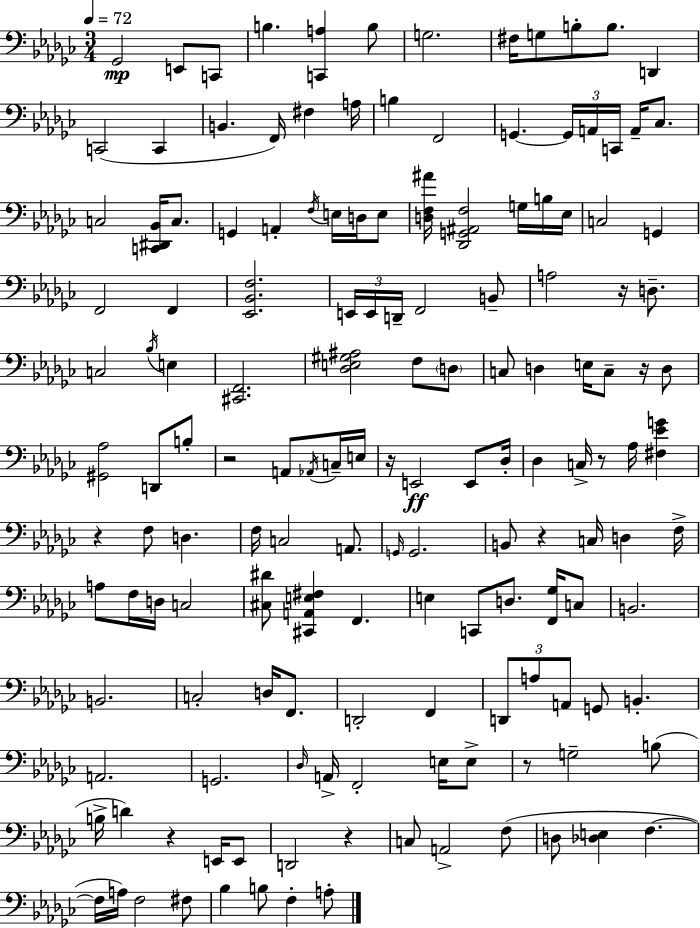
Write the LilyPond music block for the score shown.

{
  \clef bass
  \numericTimeSignature
  \time 3/4
  \key ees \minor
  \tempo 4 = 72
  ges,2\mp e,8 c,8 | b4. <c, a>4 b8 | g2. | fis16 g8 b8-. b8. d,4 | \break c,2( c,4 | b,4. f,16) fis4 a16 | b4 f,2 | g,4.~ \tuplet 3/2 { g,16 a,16 c,16 } a,16-- ces8. | \break c2 <c, dis, bes,>16 c8. | g,4 a,4-. \acciaccatura { f16 } e16 d16 e8 | <d f ais'>16 <des, g, ais, f>2 g16 b16 ees16 | c2 g,4 | \break f,2 f,4 | <ees, bes, f>2. | \tuplet 3/2 { e,16 e,16 d,16-- } f,2 b,8-- | a2 r16 d8.-- | \break c2 \acciaccatura { bes16 } e4 | <cis, f,>2. | <des e gis ais>2 f8 \parenthesize d8 | c8 d4 e16 c8-- r16 d8 | \break <gis, aes>2 d,8 b8-. | r2 a,8 \acciaccatura { aes,16 } c16-- e16 | r16 e,2\ff e,8 des16-. | des4 c16-> r8 aes16 <fis ees' g'>4 | \break r4 f8 d4. | f16 c2 a,8. | \grace { g,16 } g,2. | b,8 r4 c16 d4 f16-> | \break a8 f16 d16 c2 | <cis dis'>8 <cis, a, e fis>4 f,4. | e4 c,8 d8. <f, ges>16 c8 | b,2. | \break b,2. | c2-. d16 f,8. | d,2-. f,4 | \tuplet 3/2 { d,8 a8 a,8 } g,8 b,4.-. | \break a,2. | g,2. | \grace { des16 } a,16-> f,2-. e16 e8-> | r8 g2-- b8( | \break b16-> d'4) r4 e,16 e,8 | d,2 r4 | c8 a,2-> f8( | d8 <des e>4 f4.~ | \break f16 a16) f2 fis8 | bes4 b8 f4-. a8-. | \bar "|."
}